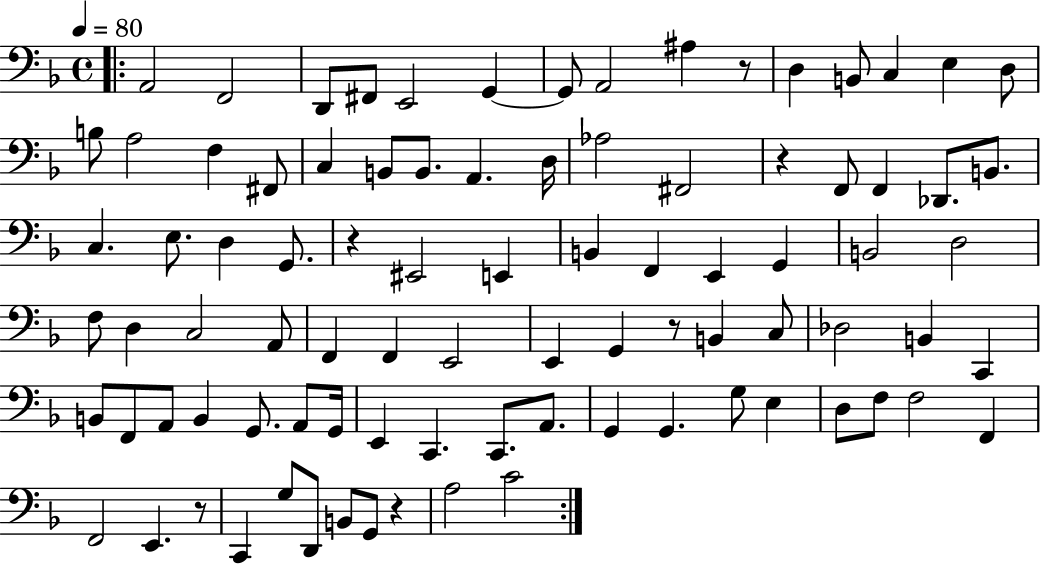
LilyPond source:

{
  \clef bass
  \time 4/4
  \defaultTimeSignature
  \key f \major
  \tempo 4 = 80
  \repeat volta 2 { \bar ".|:" a,2 f,2 | d,8 fis,8 e,2 g,4~ | g,8 a,2 ais4 r8 | d4 b,8 c4 e4 d8 | \break b8 a2 f4 fis,8 | c4 b,8 b,8. a,4. d16 | aes2 fis,2 | r4 f,8 f,4 des,8. b,8. | \break c4. e8. d4 g,8. | r4 eis,2 e,4 | b,4 f,4 e,4 g,4 | b,2 d2 | \break f8 d4 c2 a,8 | f,4 f,4 e,2 | e,4 g,4 r8 b,4 c8 | des2 b,4 c,4 | \break b,8 f,8 a,8 b,4 g,8. a,8 g,16 | e,4 c,4. c,8. a,8. | g,4 g,4. g8 e4 | d8 f8 f2 f,4 | \break f,2 e,4. r8 | c,4 g8 d,8 b,8 g,8 r4 | a2 c'2 | }
}